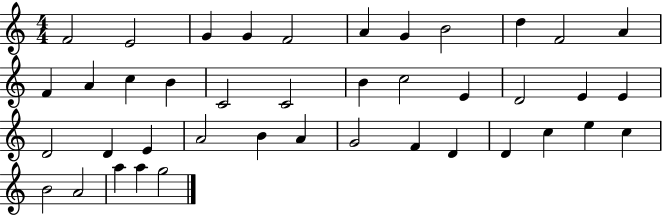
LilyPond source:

{
  \clef treble
  \numericTimeSignature
  \time 4/4
  \key c \major
  f'2 e'2 | g'4 g'4 f'2 | a'4 g'4 b'2 | d''4 f'2 a'4 | \break f'4 a'4 c''4 b'4 | c'2 c'2 | b'4 c''2 e'4 | d'2 e'4 e'4 | \break d'2 d'4 e'4 | a'2 b'4 a'4 | g'2 f'4 d'4 | d'4 c''4 e''4 c''4 | \break b'2 a'2 | a''4 a''4 g''2 | \bar "|."
}